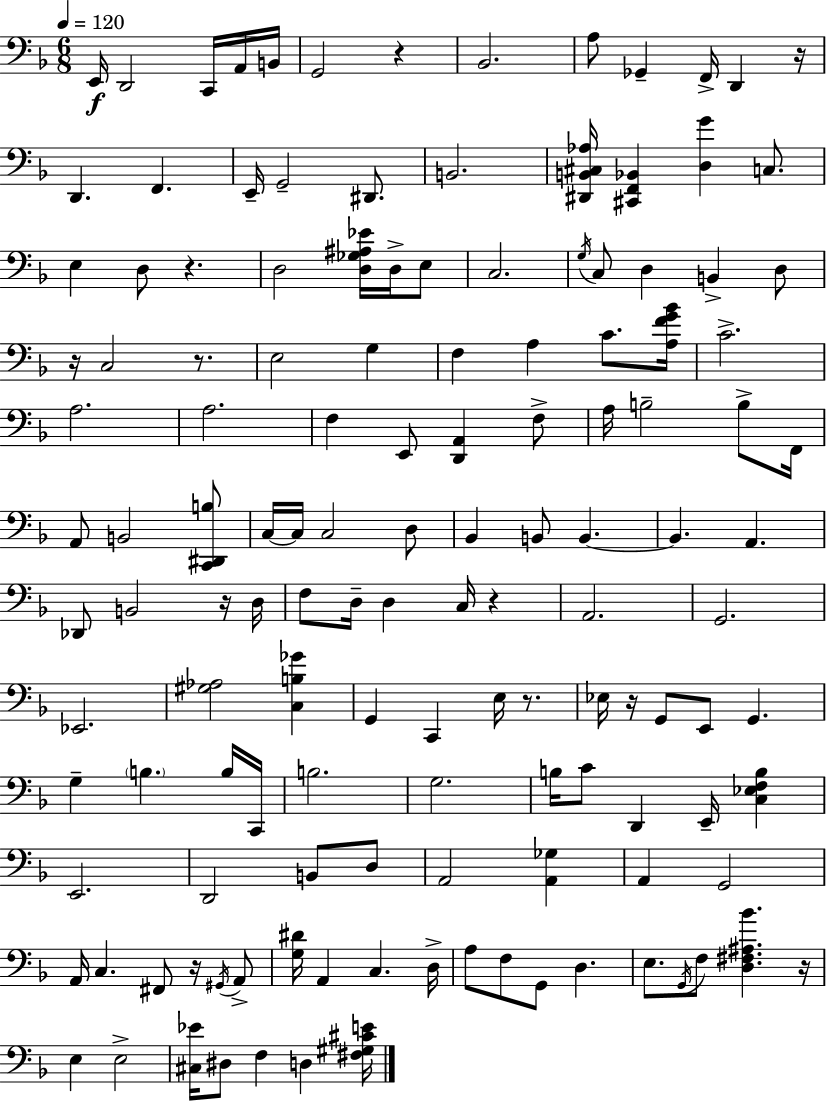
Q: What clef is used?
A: bass